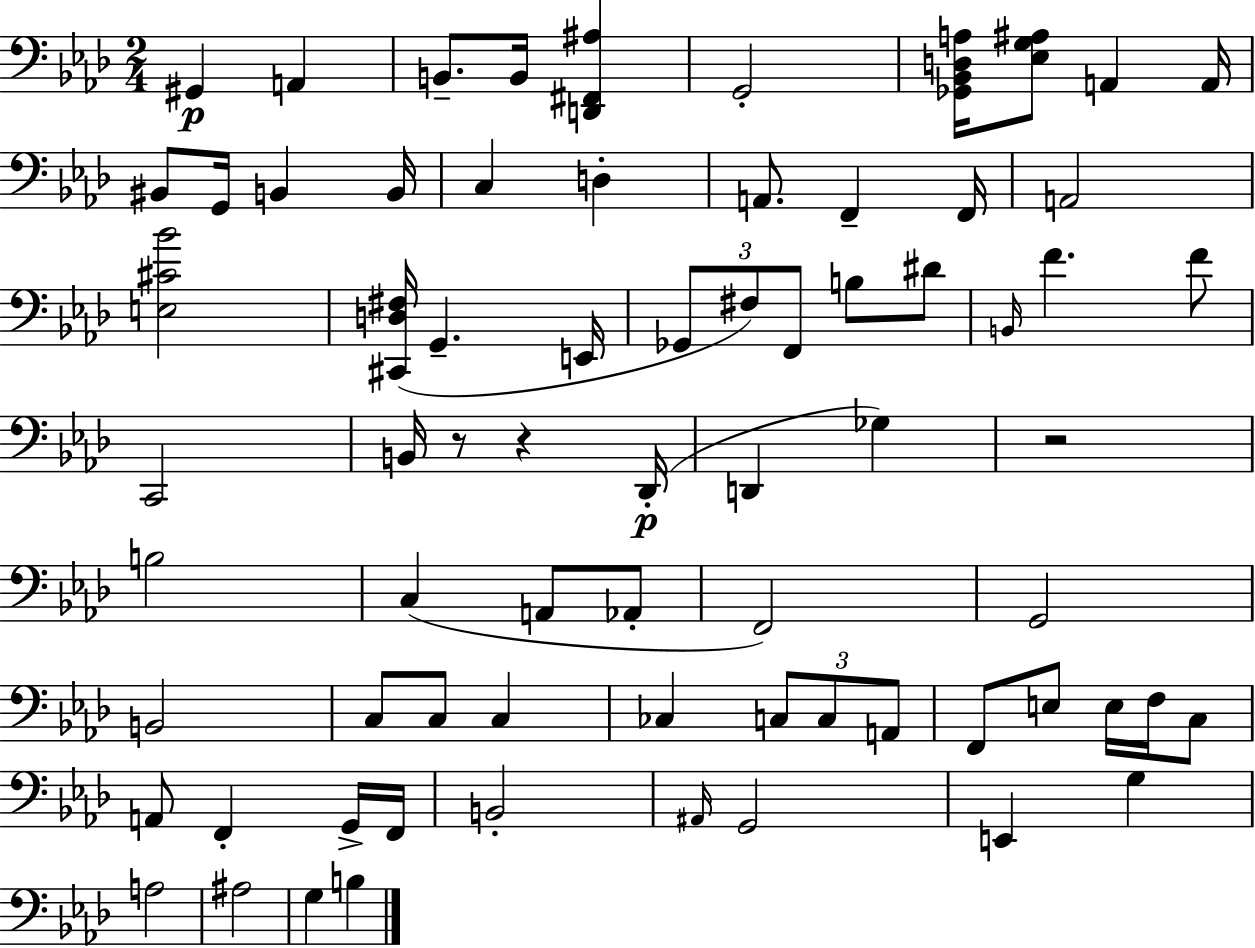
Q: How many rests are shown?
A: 3